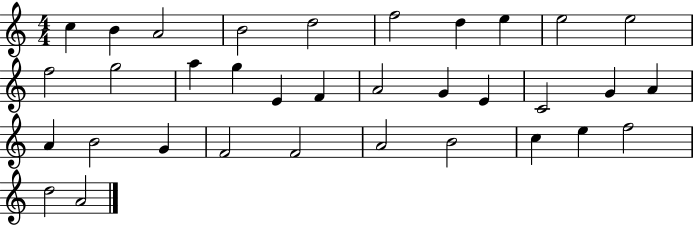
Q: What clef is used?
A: treble